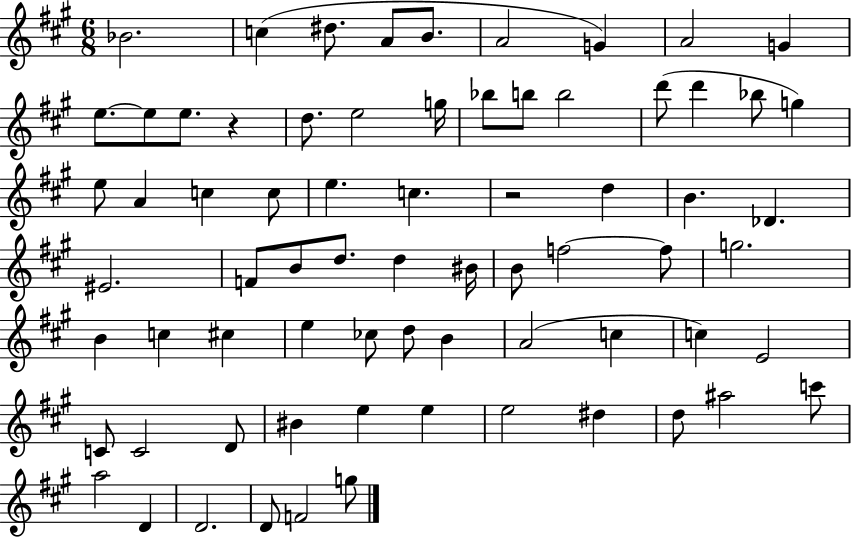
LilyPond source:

{
  \clef treble
  \numericTimeSignature
  \time 6/8
  \key a \major
  bes'2. | c''4( dis''8. a'8 b'8. | a'2 g'4) | a'2 g'4 | \break e''8.~ e''8 e''8. r4 | d''8. e''2 g''16 | bes''8 b''8 b''2 | d'''8( d'''4 bes''8 g''4) | \break e''8 a'4 c''4 c''8 | e''4. c''4. | r2 d''4 | b'4. des'4. | \break eis'2. | f'8 b'8 d''8. d''4 bis'16 | b'8 f''2~ f''8 | g''2. | \break b'4 c''4 cis''4 | e''4 ces''8 d''8 b'4 | a'2( c''4 | c''4) e'2 | \break c'8 c'2 d'8 | bis'4 e''4 e''4 | e''2 dis''4 | d''8 ais''2 c'''8 | \break a''2 d'4 | d'2. | d'8 f'2 g''8 | \bar "|."
}